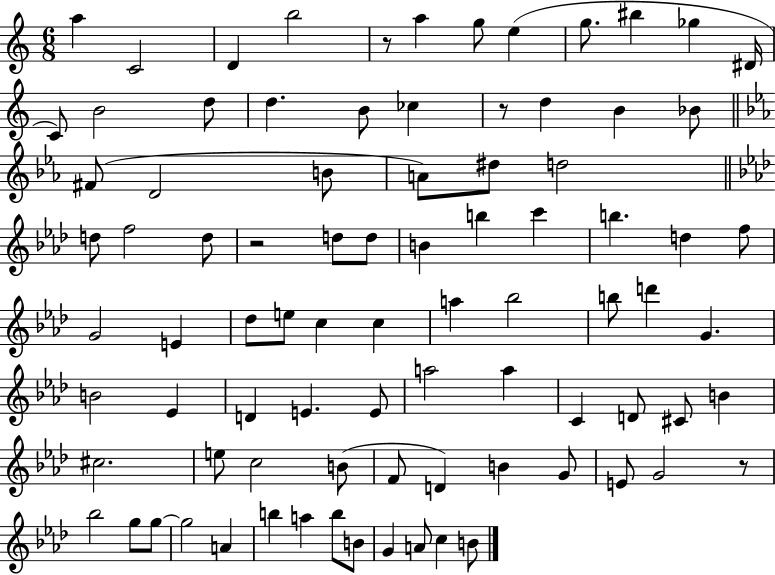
X:1
T:
M:6/8
L:1/8
K:C
a2 C4 | D2 b4 | z a2 g (e2 | g3/2 ^b2 _g2 ^D/2 |
C) B4 d | d3 B _c2 | z d2 B2 _B ||
K:Eb
(^F D4 =B | =A) ^d =d4 ||
K:Ab
=d f4 =d | z4 =d =d | =B2 =b2 c'2 | =b3 =d2 f |
G4 =E2 | d =e c2 c2 | =a2 b4 | =b =d'2 G3 |
=B4 E2 | =D2 =E3 =E | =a4 =a2 | C2 =D ^C =B2 |
^c6 | =e c4 (=B | F =D2) =B2 G | =E G4 z |
b4 g g- | g4 =A2 | =b2 =a2 =b =B | G2 =A c2 =B |]